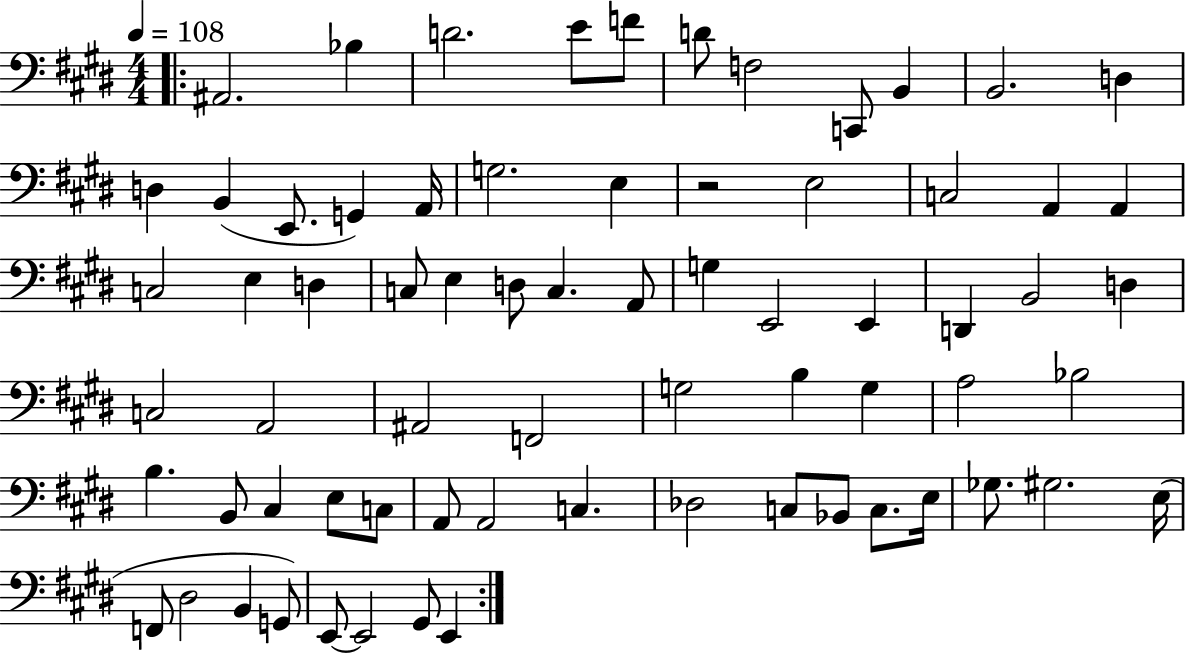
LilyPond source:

{
  \clef bass
  \numericTimeSignature
  \time 4/4
  \key e \major
  \tempo 4 = 108
  \repeat volta 2 { \bar ".|:" ais,2. bes4 | d'2. e'8 f'8 | d'8 f2 c,8 b,4 | b,2. d4 | \break d4 b,4( e,8. g,4) a,16 | g2. e4 | r2 e2 | c2 a,4 a,4 | \break c2 e4 d4 | c8 e4 d8 c4. a,8 | g4 e,2 e,4 | d,4 b,2 d4 | \break c2 a,2 | ais,2 f,2 | g2 b4 g4 | a2 bes2 | \break b4. b,8 cis4 e8 c8 | a,8 a,2 c4. | des2 c8 bes,8 c8. e16 | ges8. gis2. e16( | \break f,8 dis2 b,4 g,8) | e,8~ e,2 gis,8 e,4 | }
}